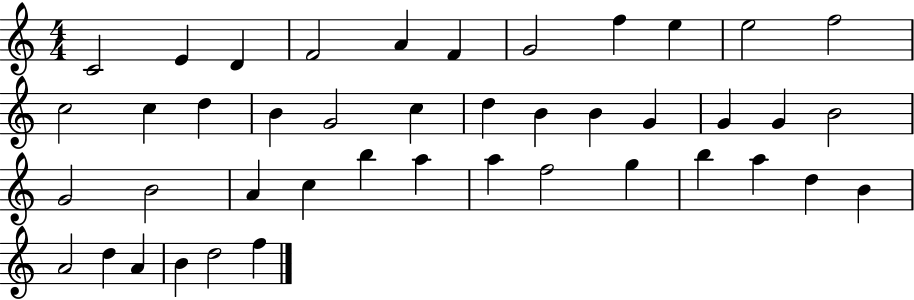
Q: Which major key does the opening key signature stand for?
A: C major